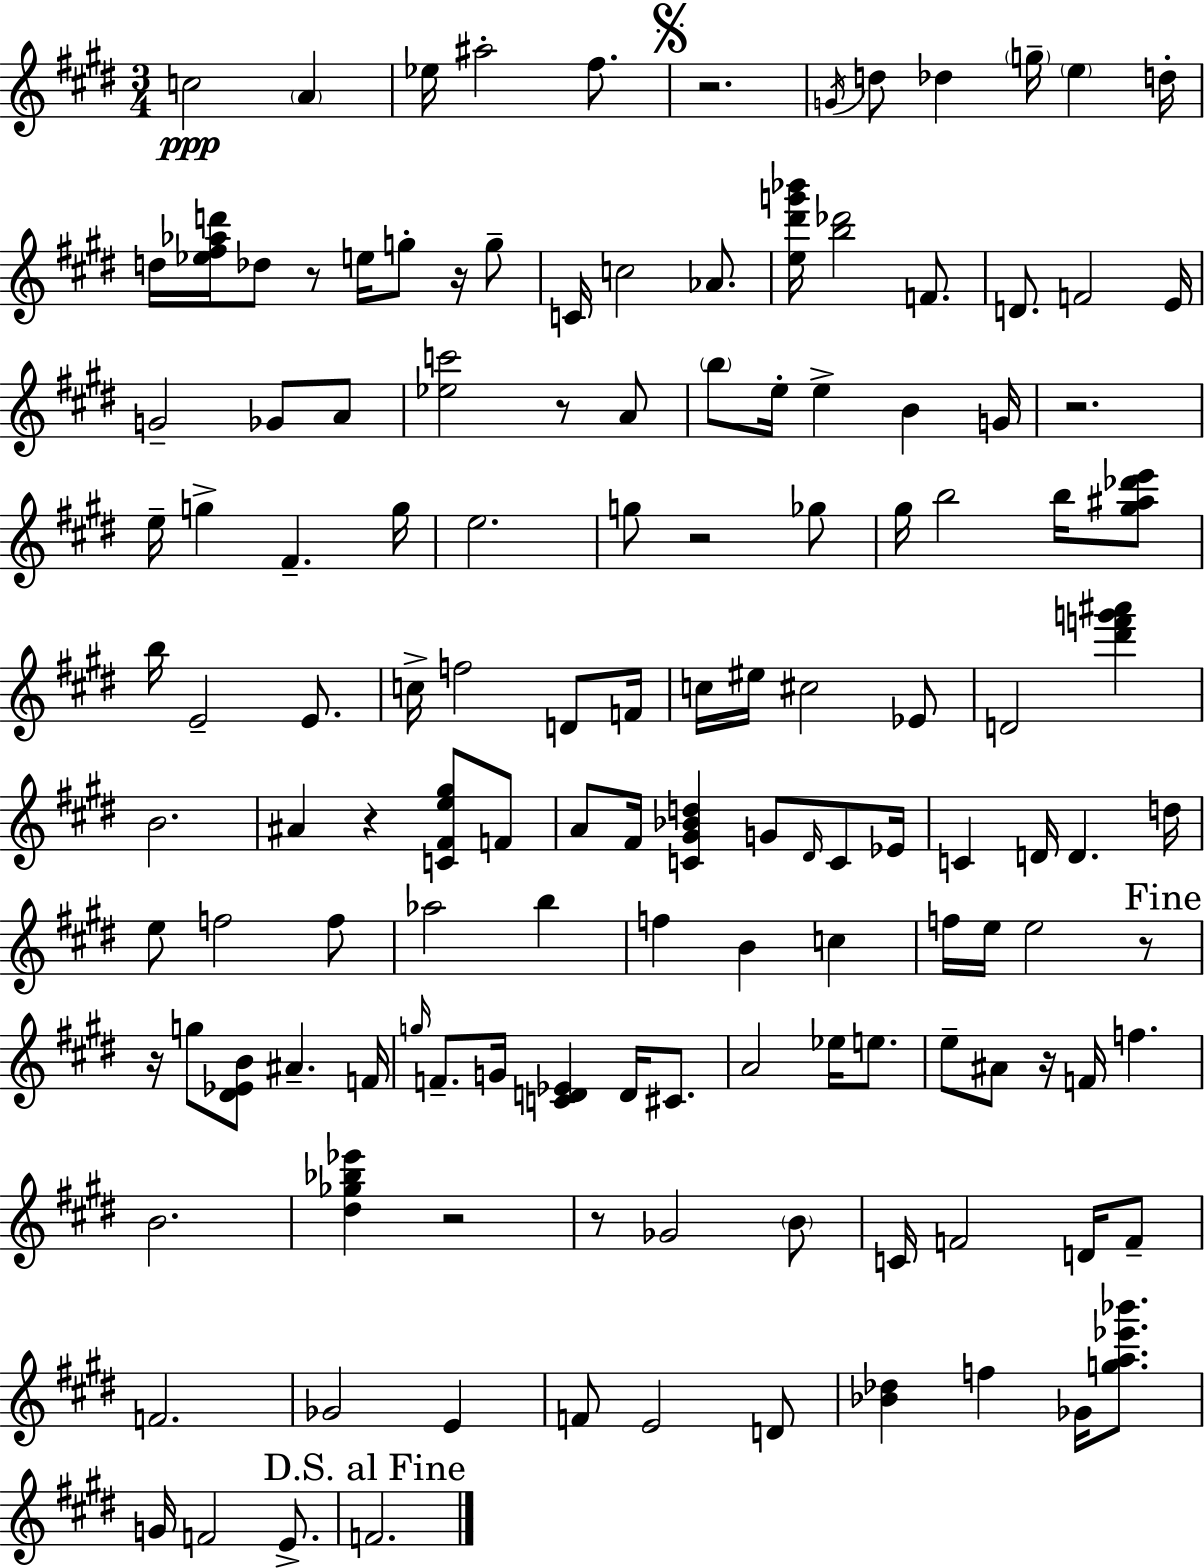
X:1
T:
M:3/4
L:1/8
K:E
!ppp!=c4 A2 | _e/2 .^a4 f3/2 !segno!| z6 | {/=G/2} =d _d2 !tenuto!=g/2 e2 .=d/2 |
=d/2 [_ef_a=d']/2 _d z =e/2 .=g z/2 !tenuto!=g | =C/2 =c4 _A3/2 | [ed'=g'_b']/2 [=b_d']4 =F3/2 | =D3/2 =F4 E/2 |
!tenuto!=G4 _G A | [_e=c']4 z A | b .e/2 !accent!e2 B2 =G/2 | z6 |
!tenuto!e/2 !accent!=g2 !tenuto!F3 =g/2 | e6 | =g z4 _g | g/2 b4 b/2 [g^a_d'e'] |
b/2 !tenuto!E4 E3/2 | !accent!=c/2 =f4 =D =F/2 | =c/2 ^e/2 ^c4 _E | =D4 [^d'=f'=g'^a']2 |
B6 | ^A2 z2 [=CFeg] =F | A F/2 [=CG_B=d]2 =G {^D/2} =C _E/2 | =C2 =D/2 =D3 =d/2 |
e =f4 =f | _a4 b2 | =f2 B2 =c2 | =f/2 e/2 e4 z "^Fine"|
z/2 =g [D_EB] !tenuto!^A3 =F/2 | {=g/2} !tenuto!=F3/2 =G/2 [=C=D_E]2 =D/2 ^C3/2 | A4 _e/2 =e3/2 | !tenuto!e ^A z/2 =F/2 =f3 |
B6 | [d_g_b_e']2 z4 | z _G4 B | =C/2 =F4 =D/2 !tenuto!=F |
=F6 | _G4 E2 | =F E4 =D | [_B_d]2 =f2 _G/2 [=ga_e'_b']3/2 |
=G/2 =F4 !accent!E3/2 | =F6 "^D.S. al Fine"|]